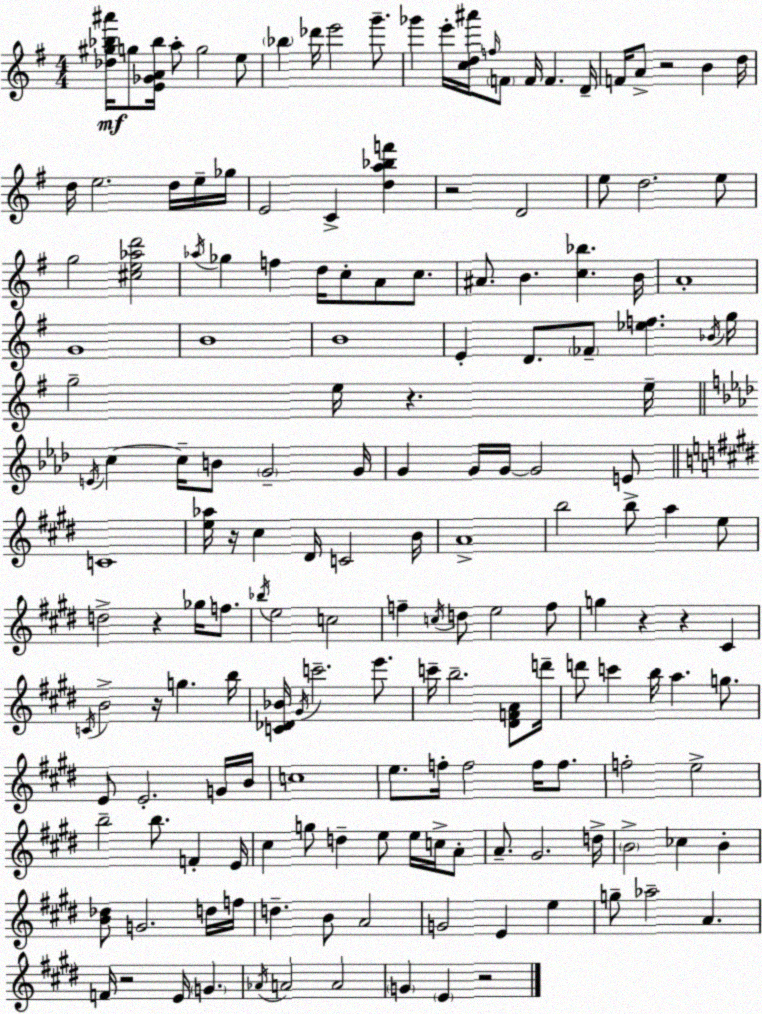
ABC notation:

X:1
T:
M:4/4
L:1/8
K:Em
!mf![_d^g_b^a']/2 =g [E_G=A_b]/2 .=a =g4 e | _b2 _d'/2 e'4 !tenuto!g'3/2 | _g'2 .e'/2 [cd^a']/2 {=f/2} =F =F/2 =F3 !tenuto!D/2 | =F/2 !accent!A z4 B2 d/2 |
d/2 e6 d/2 !tenuto!e/2 _g/2 | E4 !accent!C2 [da_b=f']2 | z4 D4 | e d6 e |
g4 [^ce_ad']4 | {/_a/2} _g2 =f2 d/2 .c =A c3/2 | ^A3/2 B3 [c_b]3 =B/2 | .A8 |
G8 | B8 | B8 | .E2 D3/2 !tenuto!_F [_e=f]3 {/_B/2} g/2 |
!tenuto!g4 e/2 z3 !tenuto!e/2 ||
K:Fm
{/=E/2} c2- !tenuto!c/2 =B !tenuto!G4 G/2 | G2 G/2 G/2- G4 =E ||
K:E
=C8 | [e_a]/2 z/2 c2 D/2 =C4 B/2 | !accent!A8 | b4 !accent!b a2 e |
!accent!=d4 z2 _g/2 =f3/2 | {/_b/2} e4 =c4 | !tenuto!=f2 {/=c/2} =d e4 =f | =g2 z2 z2 C2 |
{/=C/2} !accent!B4 z/2 =g3 b/2 | [=C_D_B]/2 {/G/2} !tenuto!=c'6 e'3/2 | !tenuto!=c'/2 !tenuto!b6 [D=FA] !tenuto!=d'/2 | =d' =c'2 b/2 a3 =g3/2 |
E .E6 =G/2 B/2 | =c8 | e3/2 .=f/2 =f4 =f/2 =f3/2 | .=f4 !accent!e4 |
!tenuto!b4 b3/2 .=F2 E/2 | c2 =g !tenuto!=d2 e e/2 !accent!=c/2 .A | !tenuto!A3/2 G6 !accent!=d/2 | !accent!B4 _c2 .B2 |
[B_d] =G6 =d/2 =f/2 | !tenuto!=d3 B A4 | =G4 E2 e2 | !tenuto!=g !tenuto!_a4 =A3 |
=F/2 z4 E/2 =G3 | {/_A/2} =A4 =A4 | =G2 E2 z4 |]